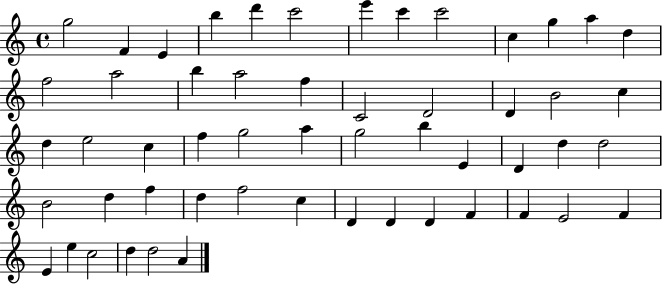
X:1
T:
M:C
L:1/8
K:C
g4 F2 E2 | b2 d'2 c'4 | e'2 c'2 c'4 | c2 g2 a2 d2 |
f4 a4 | b2 a4 f2 | C4 D4 | D2 B4 c2 |
d2 e4 c2 | f2 g4 a2 | g4 b2 E2 | D2 d2 d4 |
B4 d2 f2 | d2 f4 c2 | D2 D2 D2 F2 | F2 E4 F2 |
E2 e2 c4 | d2 d4 A2 |]